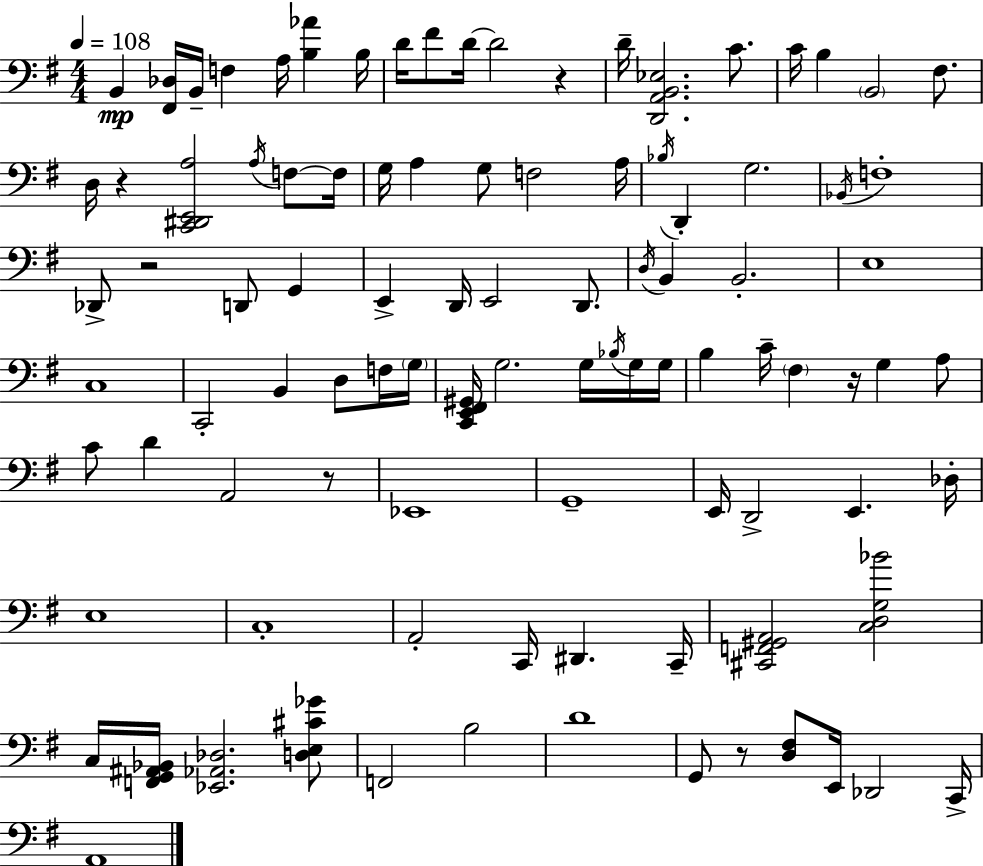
{
  \clef bass
  \numericTimeSignature
  \time 4/4
  \key g \major
  \tempo 4 = 108
  b,4\mp <fis, des>16 b,16-- f4 a16 <b aes'>4 b16 | d'16 fis'8 d'16~ d'2 r4 | d'16-- <d, a, b, ees>2. c'8. | c'16 b4 \parenthesize b,2 fis8. | \break d16 r4 <c, dis, e, a>2 \acciaccatura { a16 } f8~ f16 | g16 a4 g8 f2 a16 | \acciaccatura { bes16 } d,4-. g2. | \acciaccatura { bes,16 } f1-. | \break des,8-> r2 d,8 g,4 | e,4-> d,16 e,2 d,8. | \acciaccatura { d16 } b,4 b,2.-. | e1 | \break c1 | c,2-. b,4 d8 f16 \parenthesize g16 | <c, e, fis, gis,>16 g2. g16 \acciaccatura { bes16 } g16 g16 | b4 c'16-- \parenthesize fis4 r16 g4 a8 | \break c'8 d'4 a,2 r8 | ees,1 | g,1-- | e,16 d,2-> e,4. des16-. | \break e1 | c1-. | a,2-. c,16 dis,4. c,16-- | <cis, f, gis, a,>2 <c d g bes'>2 | \break c16 <f, g, ais, bes,>16 <ees, aes, des>2. <d e cis' ges'>8 | f,2 b2 | d'1 | g,8 r8 <d fis>8 e,16 des,2 c,16-> | \break a,1 | \bar "|."
}